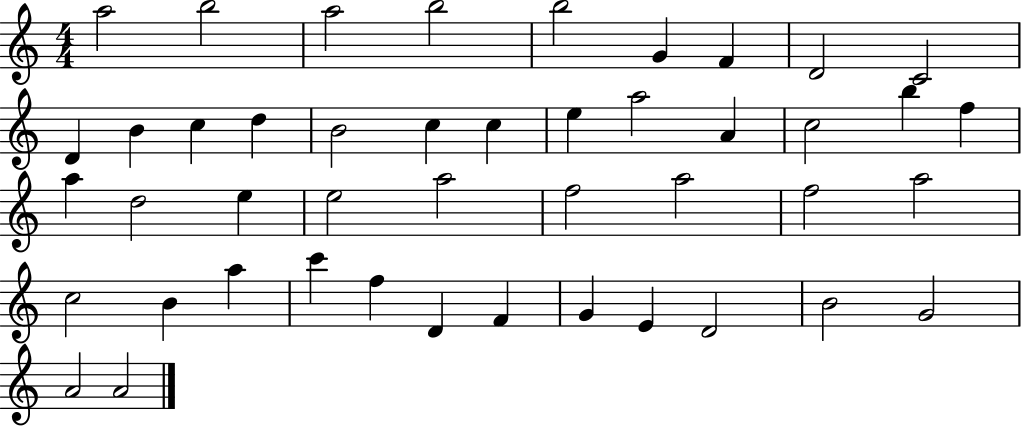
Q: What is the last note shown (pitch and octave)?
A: A4